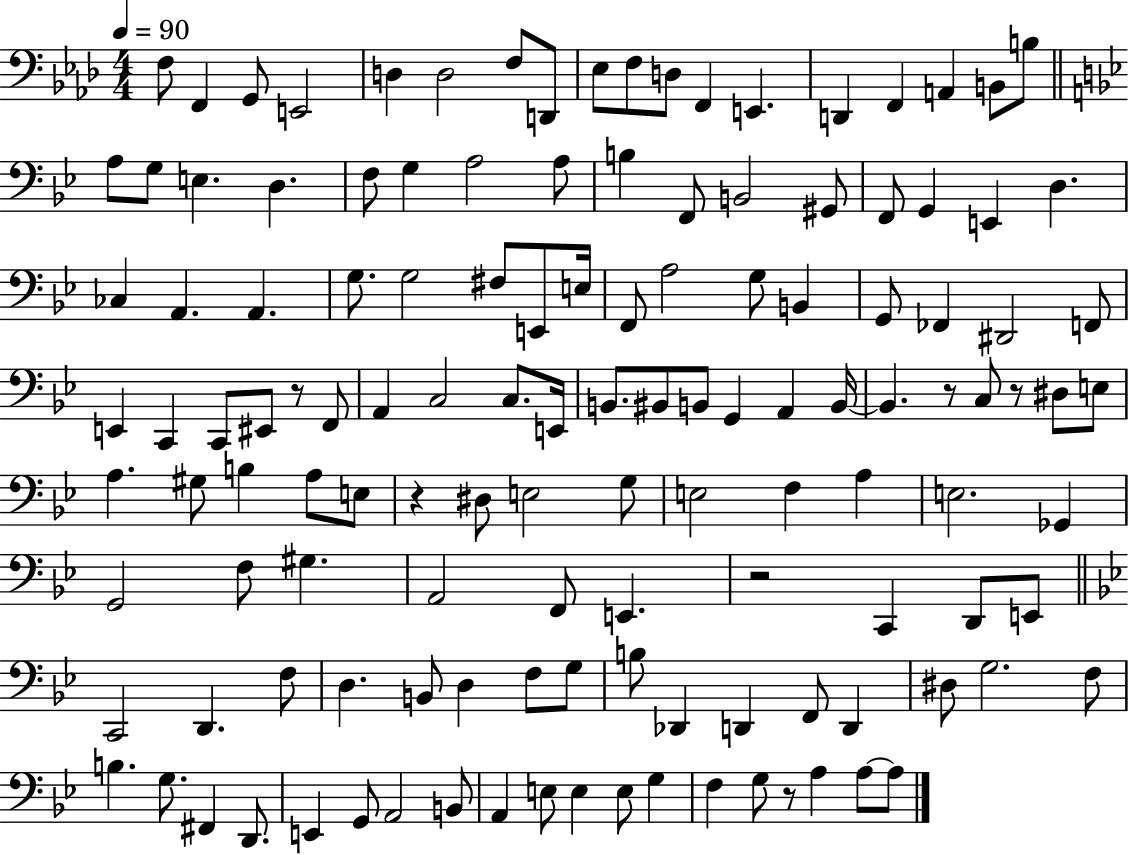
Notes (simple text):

F3/e F2/q G2/e E2/h D3/q D3/h F3/e D2/e Eb3/e F3/e D3/e F2/q E2/q. D2/q F2/q A2/q B2/e B3/e A3/e G3/e E3/q. D3/q. F3/e G3/q A3/h A3/e B3/q F2/e B2/h G#2/e F2/e G2/q E2/q D3/q. Cb3/q A2/q. A2/q. G3/e. G3/h F#3/e E2/e E3/s F2/e A3/h G3/e B2/q G2/e Fb2/q D#2/h F2/e E2/q C2/q C2/e E#2/e R/e F2/e A2/q C3/h C3/e. E2/s B2/e. B#2/e B2/e G2/q A2/q B2/s B2/q. R/e C3/e R/e D#3/e E3/e A3/q. G#3/e B3/q A3/e E3/e R/q D#3/e E3/h G3/e E3/h F3/q A3/q E3/h. Gb2/q G2/h F3/e G#3/q. A2/h F2/e E2/q. R/h C2/q D2/e E2/e C2/h D2/q. F3/e D3/q. B2/e D3/q F3/e G3/e B3/e Db2/q D2/q F2/e D2/q D#3/e G3/h. F3/e B3/q. G3/e. F#2/q D2/e. E2/q G2/e A2/h B2/e A2/q E3/e E3/q E3/e G3/q F3/q G3/e R/e A3/q A3/e A3/e